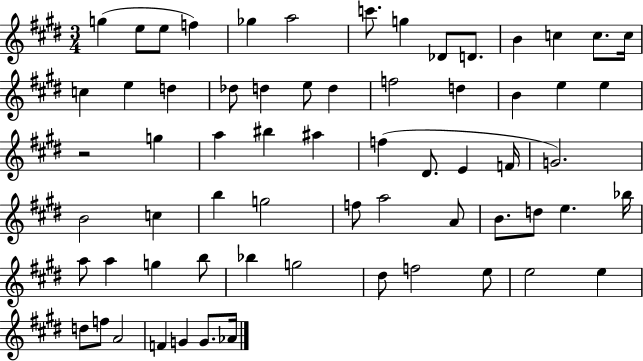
{
  \clef treble
  \numericTimeSignature
  \time 3/4
  \key e \major
  g''4( e''8 e''8 f''4) | ges''4 a''2 | c'''8. g''4 des'8 d'8. | b'4 c''4 c''8. c''16 | \break c''4 e''4 d''4 | des''8 d''4 e''8 d''4 | f''2 d''4 | b'4 e''4 e''4 | \break r2 g''4 | a''4 bis''4 ais''4 | f''4( dis'8. e'4 f'16 | g'2.) | \break b'2 c''4 | b''4 g''2 | f''8 a''2 a'8 | b'8. d''8 e''4. bes''16 | \break a''8 a''4 g''4 b''8 | bes''4 g''2 | dis''8 f''2 e''8 | e''2 e''4 | \break d''8 f''8 a'2 | f'4 g'4 g'8. aes'16 | \bar "|."
}